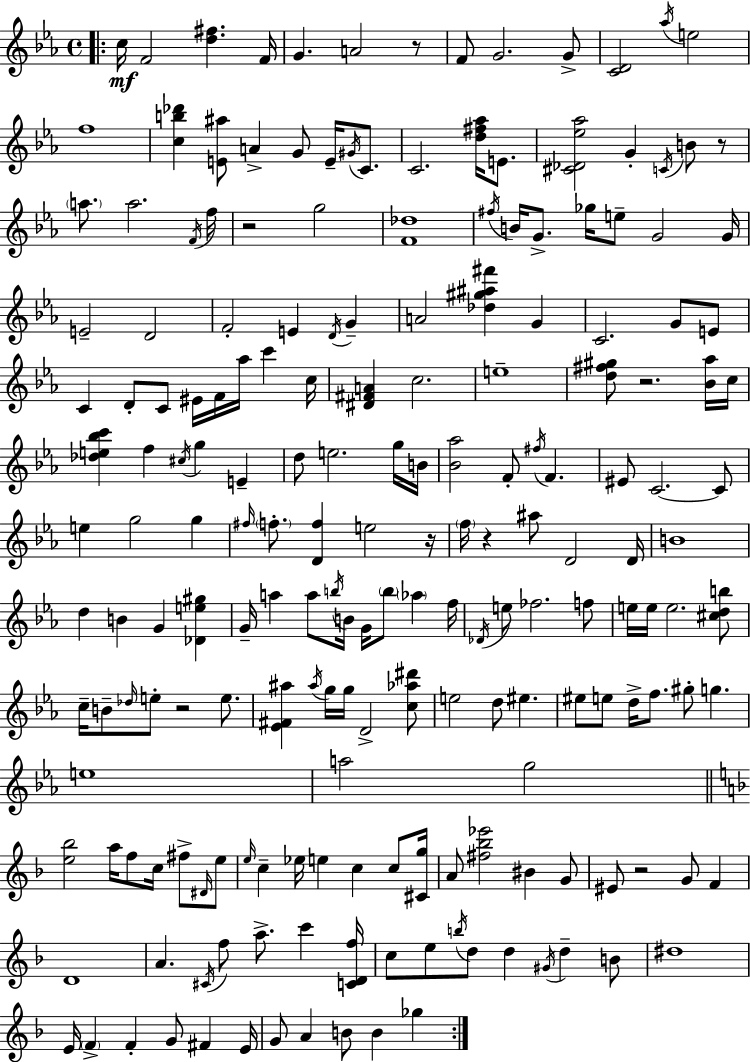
X:1
T:
M:C
L:1/8
K:Eb
|: !mf!c/2 F4 [d^f]3 =F/2 | G3 =A4 z | F G6 !accent!G | [CD]4 {/a/2} =e4 |
f8 | [c=b_d']2 [=E^a] !accent!=A2 G !tenuto!=E/2 {/^G/2} C3/2 | C6 [d^fa]/2 =E3/2 | [^C_Dea]4 .G2 {/=C/2} =B z |
=a3/2 =a6 {/F/2} f/2 | z4 g4 | [F_d]8 | {/^f/2} =B/2 !accent!G3/2 _g/2 !tenuto!=e =G4 =G/2 |
!tenuto!=E4 D4 | .F4 =E2 {/D/2} !tenuto!G2 | =A4 [_d^g^a^f']2 =G2 | C6 G =E |
C2 .D C ^E/2 F/2 a/2 c'2 c/2 | [^D^F=A]2 c6 | !tenuto!=e8 | [d^f^g] z6 [Ba]/2 c/2 |
[_d=ebc']2 f2 {/^c/2} g2 !tenuto!=E2 | d =e6 g/2 =B/2 | [Ba]4 .F {/^f/2} =F3 | ^E C6- C |
=e2 g4 g2 | {^f/2} .=f3/2 [D=f]2 =e4 z/2 | f/2 z2 ^a D4 D/2 | =B8 |
d2 =B2 G2 [_D=e^g]2 | !tenuto!G/2 =a2 =a {/=b/2} =B/2 G/2 =b _a2 f/2 | {/_D/2} =e _f6 =f | =e/2 =e/2 =e6 [^cd=b] |
!tenuto!c/2 !tenuto!=B {_d/2} .=e z4 =e3/2 | [E^F^a]2 {/^a/2} g/2 g/2 !accent!D4 [c_a^d'] | =e4 d ^e3 | ^e =e !accent!d/2 f3/2 .^g =g3 |
=e8 | =a4 g4 ||
K:F
[eb]4 a/2 f c/2 !accent!^f {^D/2} e | {e/2} !tenuto!c2 _e/2 =e2 c2 c [^Cg]/2 | A [^fb_e']4 ^B2 G | ^E z4 G F2 |
D8 | A3 {/^C/2} f !accent!a3/2 =c'2 [=CDf]/2 | c e {/=b/2} d d2 {/^G/2} !tenuto!d2 =B | ^d8 |
E/2 !accent!F2 .F2 G ^F2 E/2 | G A2 =B =B2 _g2 :|